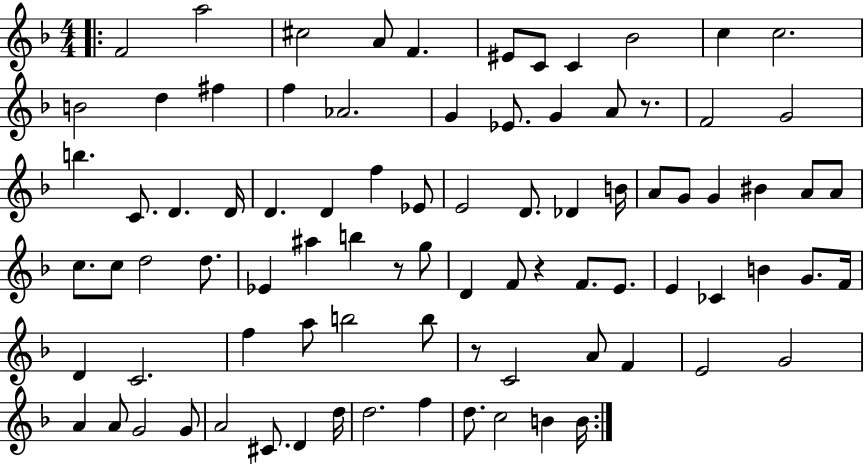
F4/h A5/h C#5/h A4/e F4/q. E#4/e C4/e C4/q Bb4/h C5/q C5/h. B4/h D5/q F#5/q F5/q Ab4/h. G4/q Eb4/e. G4/q A4/e R/e. F4/h G4/h B5/q. C4/e. D4/q. D4/s D4/q. D4/q F5/q Eb4/e E4/h D4/e. Db4/q B4/s A4/e G4/e G4/q B#4/q A4/e A4/e C5/e. C5/e D5/h D5/e. Eb4/q A#5/q B5/q R/e G5/e D4/q F4/e R/q F4/e. E4/e. E4/q Cb4/q B4/q G4/e. F4/s D4/q C4/h. F5/q A5/e B5/h B5/e R/e C4/h A4/e F4/q E4/h G4/h A4/q A4/e G4/h G4/e A4/h C#4/e. D4/q D5/s D5/h. F5/q D5/e. C5/h B4/q B4/s